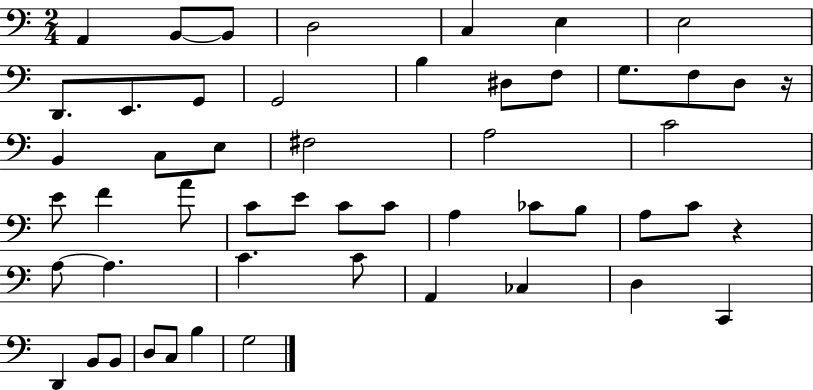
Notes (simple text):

A2/q B2/e B2/e D3/h C3/q E3/q E3/h D2/e. E2/e. G2/e G2/h B3/q D#3/e F3/e G3/e. F3/e D3/e R/s B2/q C3/e E3/e F#3/h A3/h C4/h E4/e F4/q A4/e C4/e E4/e C4/e C4/e A3/q Cb4/e B3/e A3/e C4/e R/q A3/e A3/q. C4/q. C4/e A2/q Cb3/q D3/q C2/q D2/q B2/e B2/e D3/e C3/e B3/q G3/h